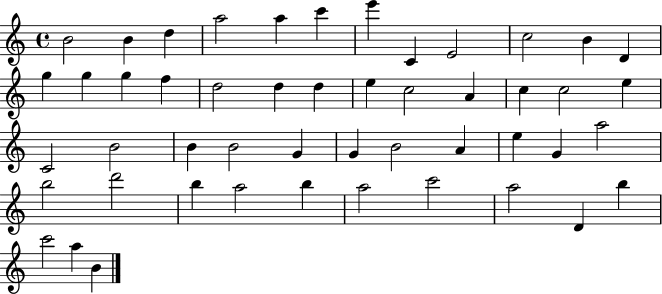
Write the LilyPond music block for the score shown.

{
  \clef treble
  \time 4/4
  \defaultTimeSignature
  \key c \major
  b'2 b'4 d''4 | a''2 a''4 c'''4 | e'''4 c'4 e'2 | c''2 b'4 d'4 | \break g''4 g''4 g''4 f''4 | d''2 d''4 d''4 | e''4 c''2 a'4 | c''4 c''2 e''4 | \break c'2 b'2 | b'4 b'2 g'4 | g'4 b'2 a'4 | e''4 g'4 a''2 | \break b''2 d'''2 | b''4 a''2 b''4 | a''2 c'''2 | a''2 d'4 b''4 | \break c'''2 a''4 b'4 | \bar "|."
}